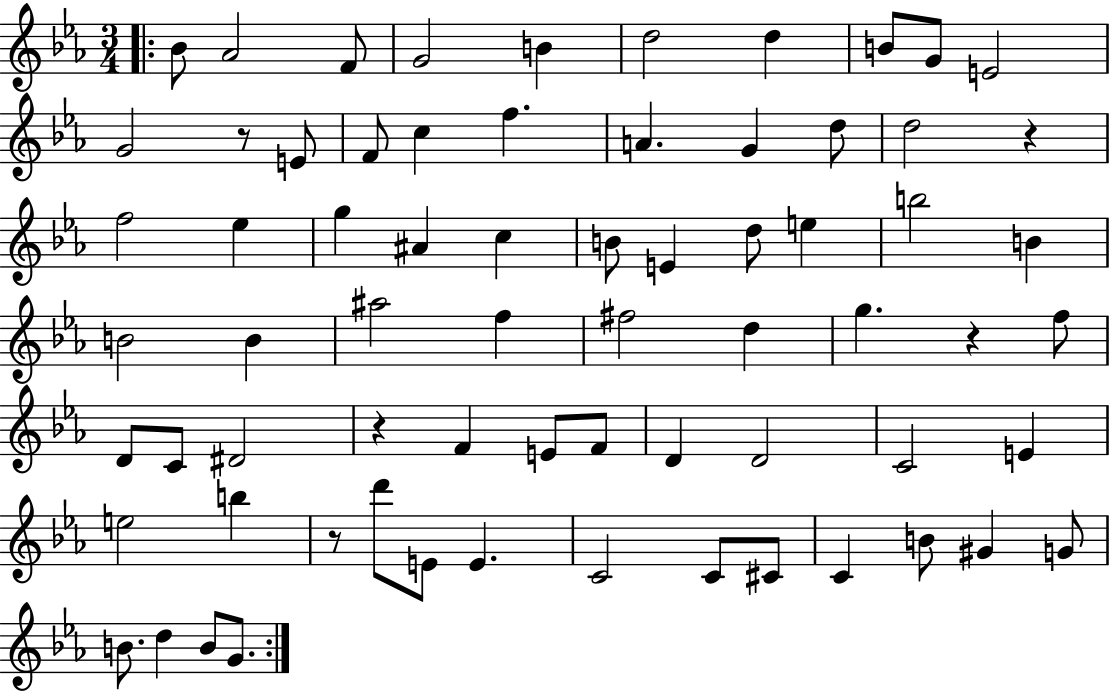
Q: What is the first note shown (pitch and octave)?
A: Bb4